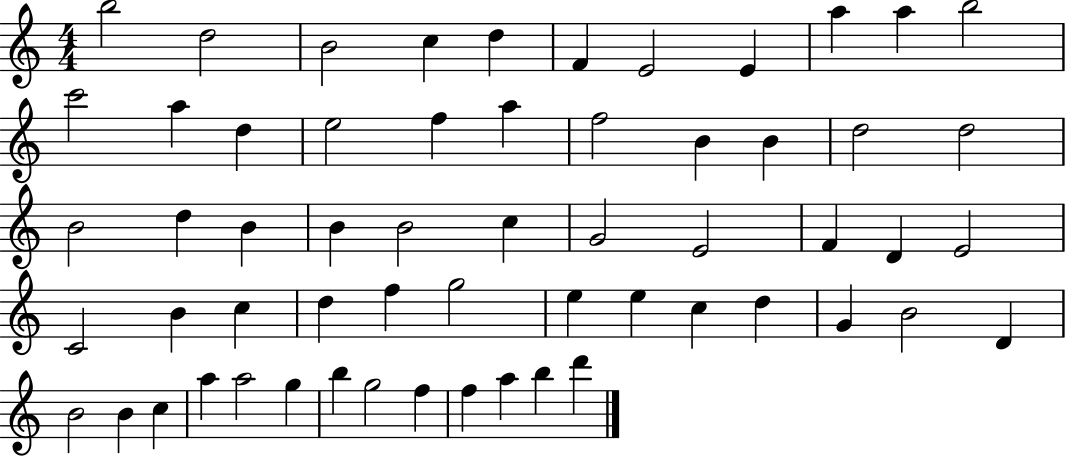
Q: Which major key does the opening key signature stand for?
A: C major